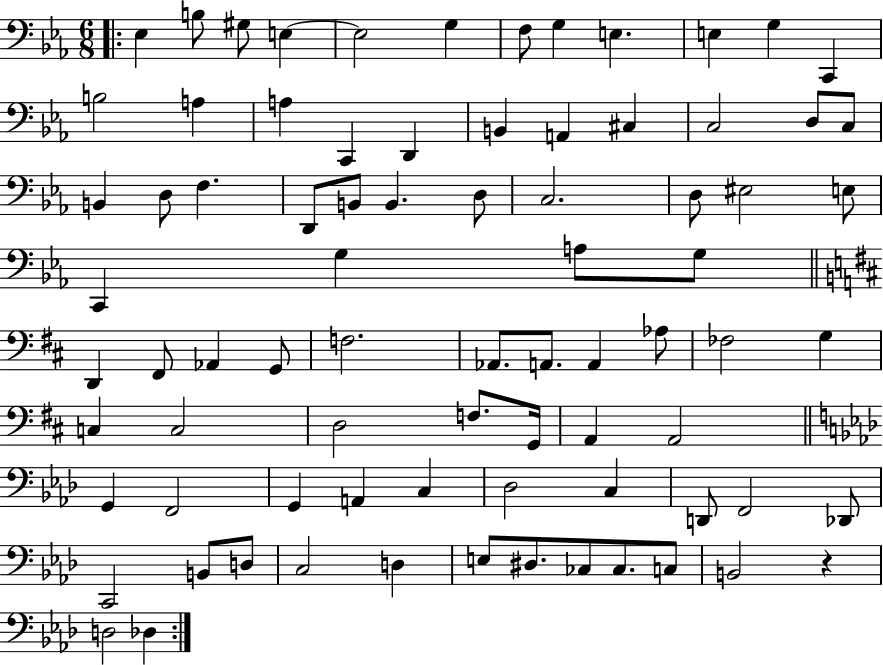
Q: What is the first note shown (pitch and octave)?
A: Eb3